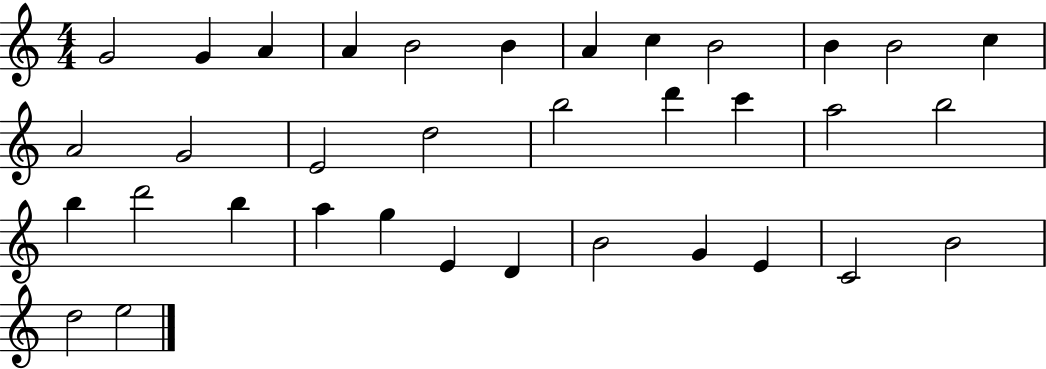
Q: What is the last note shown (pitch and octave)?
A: E5